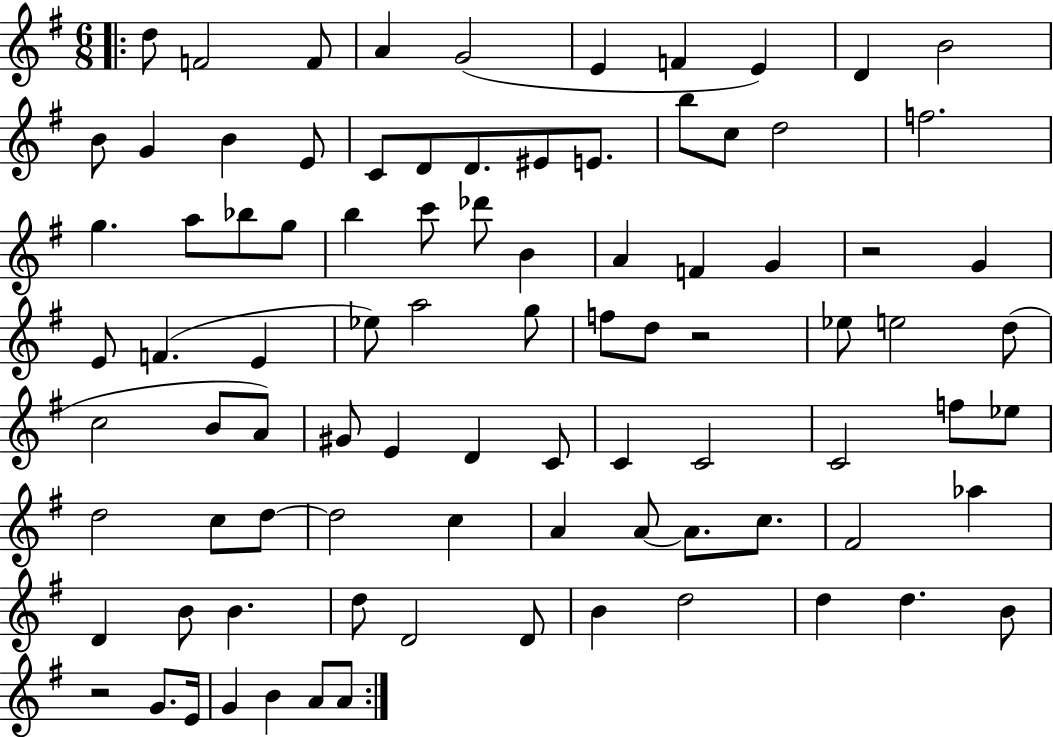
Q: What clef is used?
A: treble